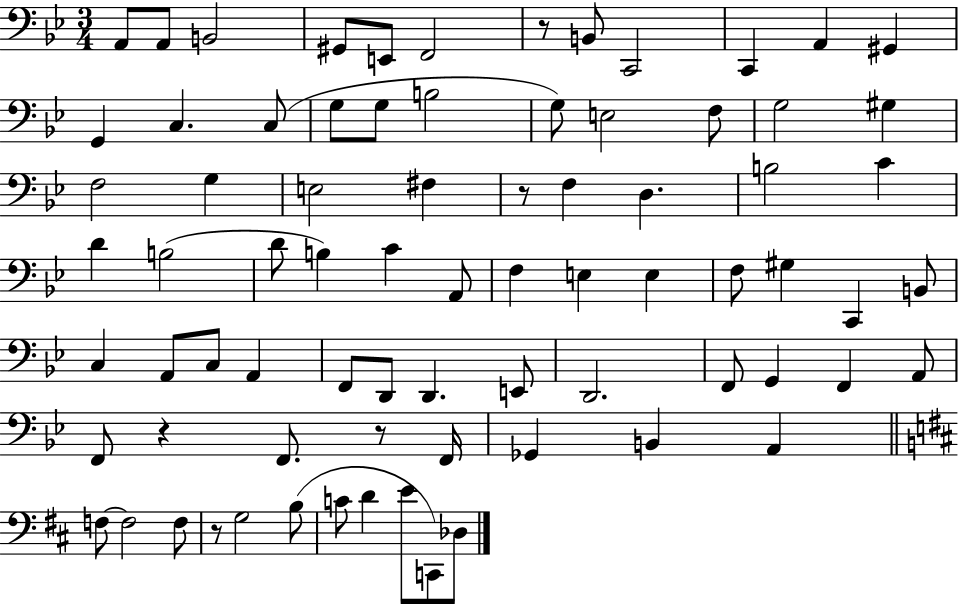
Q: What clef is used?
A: bass